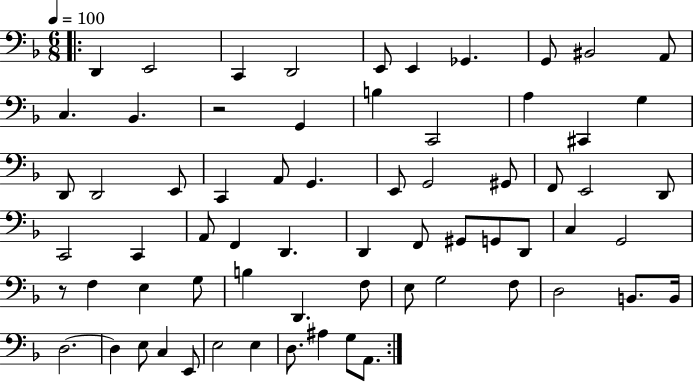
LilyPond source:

{
  \clef bass
  \numericTimeSignature
  \time 6/8
  \key f \major
  \tempo 4 = 100
  \repeat volta 2 { \bar ".|:" d,4 e,2 | c,4 d,2 | e,8 e,4 ges,4. | g,8 bis,2 a,8 | \break c4. bes,4. | r2 g,4 | b4 c,2 | a4 cis,4 g4 | \break d,8 d,2 e,8 | c,4 a,8 g,4. | e,8 g,2 gis,8 | f,8 e,2 d,8 | \break c,2 c,4 | a,8 f,4 d,4. | d,4 f,8 gis,8 g,8 d,8 | c4 g,2 | \break r8 f4 e4 g8 | b4 d,4. f8 | e8 g2 f8 | d2 b,8. b,16 | \break d2.~ | d4 e8 c4 e,8 | e2 e4 | d8. ais4 g8 a,8. | \break }
}